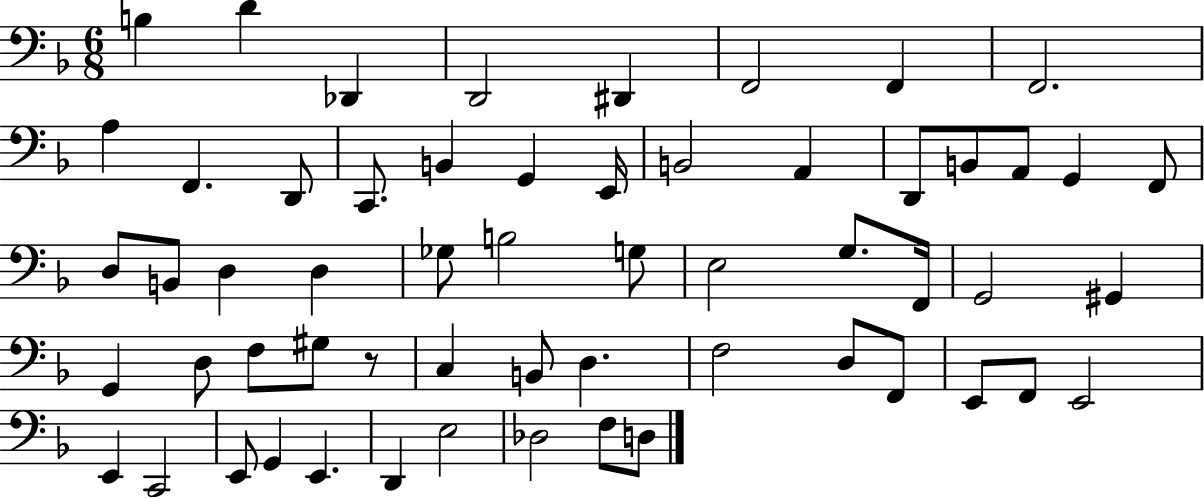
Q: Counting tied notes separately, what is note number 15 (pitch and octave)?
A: E2